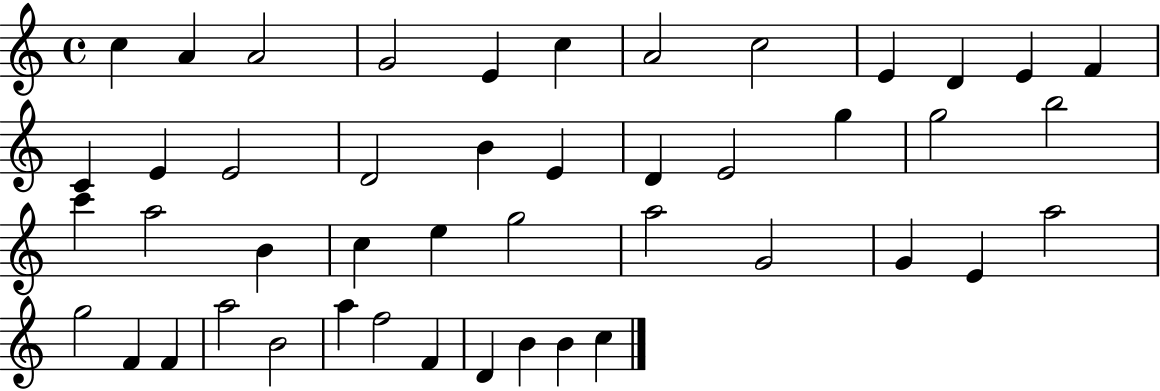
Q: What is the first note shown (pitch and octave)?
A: C5